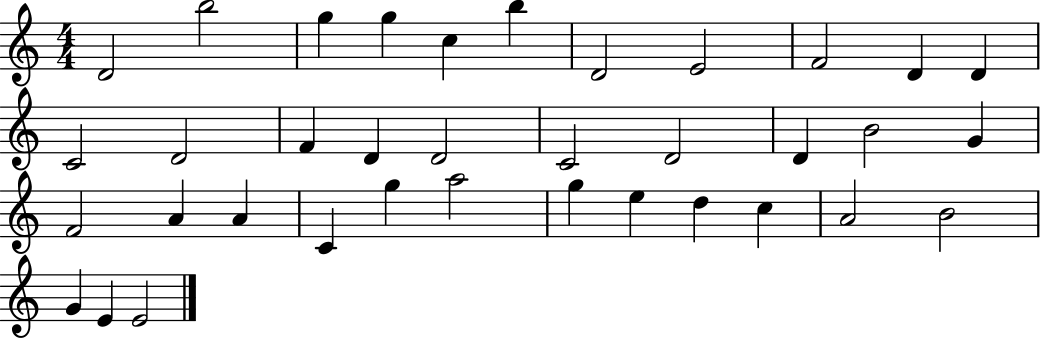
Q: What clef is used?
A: treble